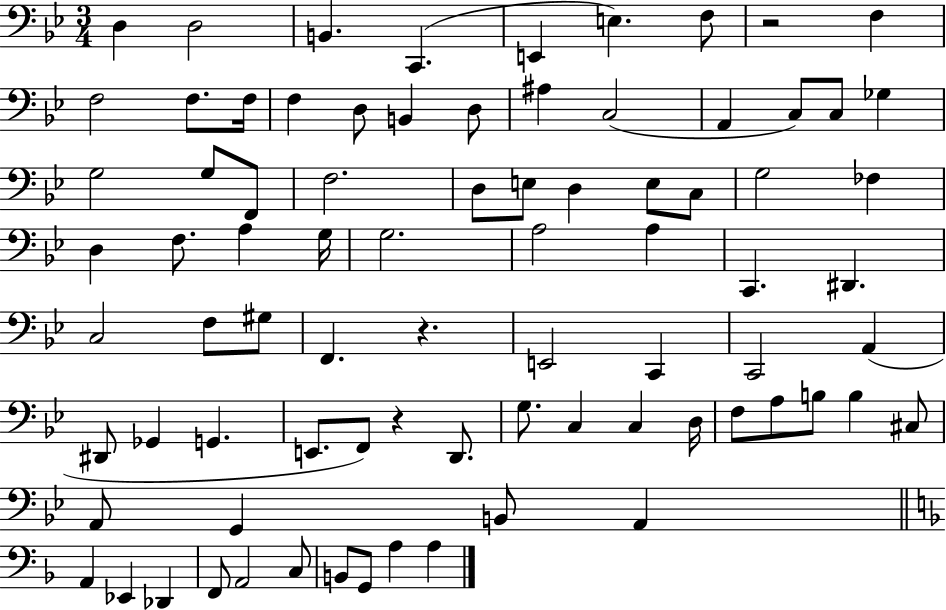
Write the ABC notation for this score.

X:1
T:
M:3/4
L:1/8
K:Bb clef=bass
D,2 D,4 | =B,,3 (C,,3 | =E,,2 =E,3) F, | z4 F,2 |
F,4 F,3/2 F,/2 | F,2 D, =B,,2 D, | ^A,2 (C,4 | A,,2 C,) C, _G,2 |
G,4 G, F,, | F,6 | D, =E, D,2 =E, C, | G,4 _F,2 |
D,2 F,3/2 A,2 G,/2 | G,6 | A,4 A,2 | C,,3 ^D,,3 |
C,4 F, ^G, | F,,3 z3 | =E,,4 C,,2 | C,,4 (A,,2 |
^D,, _G,,2 =G,,3 | =E,,3/2 F,,) z2 D,,3/2 | G,3/2 C,2 C,2 D,/2 | F, A, =B, =B,2 ^C, |
A,, G,,2 =B,, A,,2 ||
K:F clef=bass
A,,2 _E,,2 _D,,2 | F,, A,,4 C, | =B,, G,, A,2 A,2 |]